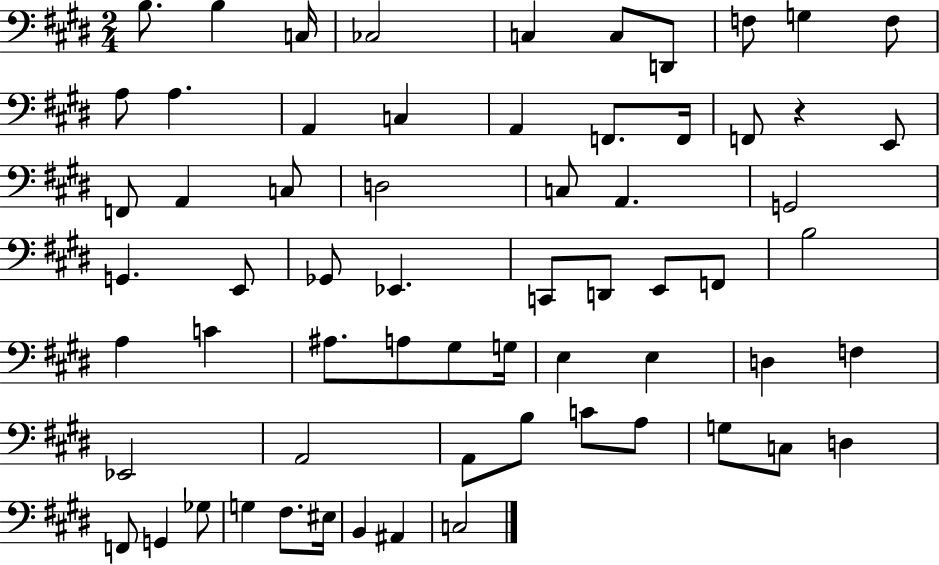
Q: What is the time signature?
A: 2/4